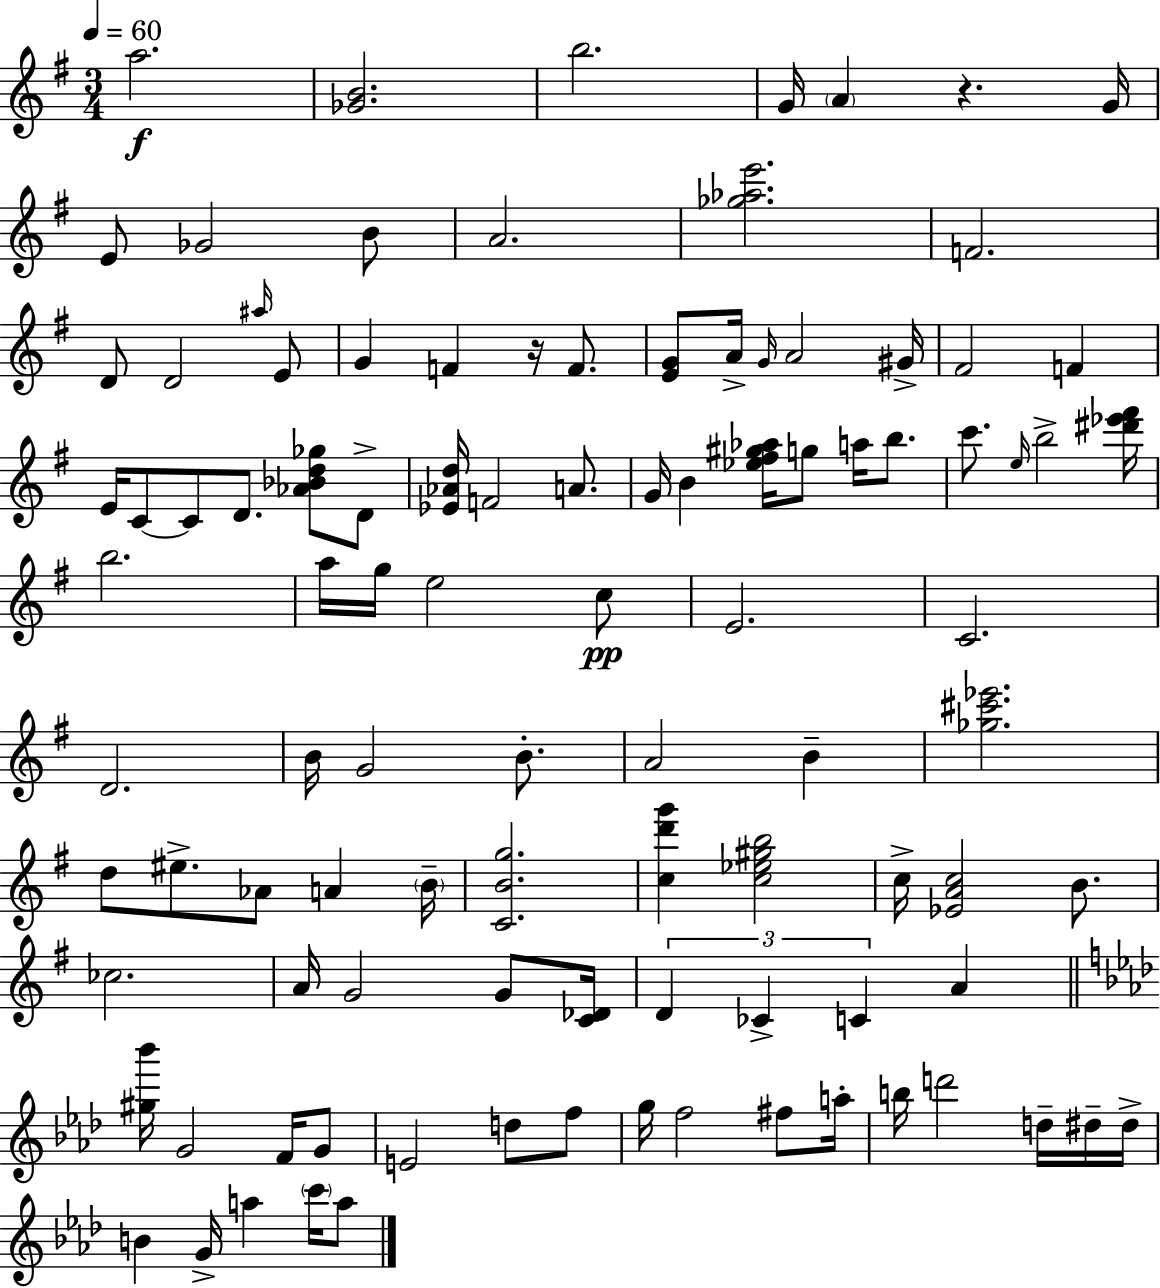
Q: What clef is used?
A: treble